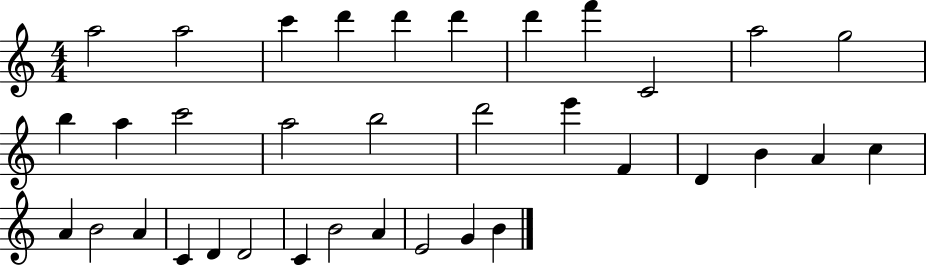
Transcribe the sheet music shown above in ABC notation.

X:1
T:
M:4/4
L:1/8
K:C
a4 a4 | c'2 d'2 d'2 d'2 | d'2 f'2 C4 | a4 g4 |
b2 a2 c'4 | a4 b4 | d'4 e'2 F2 | D2 B2 A2 c2 |
A2 B4 A2 | C2 D2 D4 | C2 B4 A2 | E4 G2 B2 |]